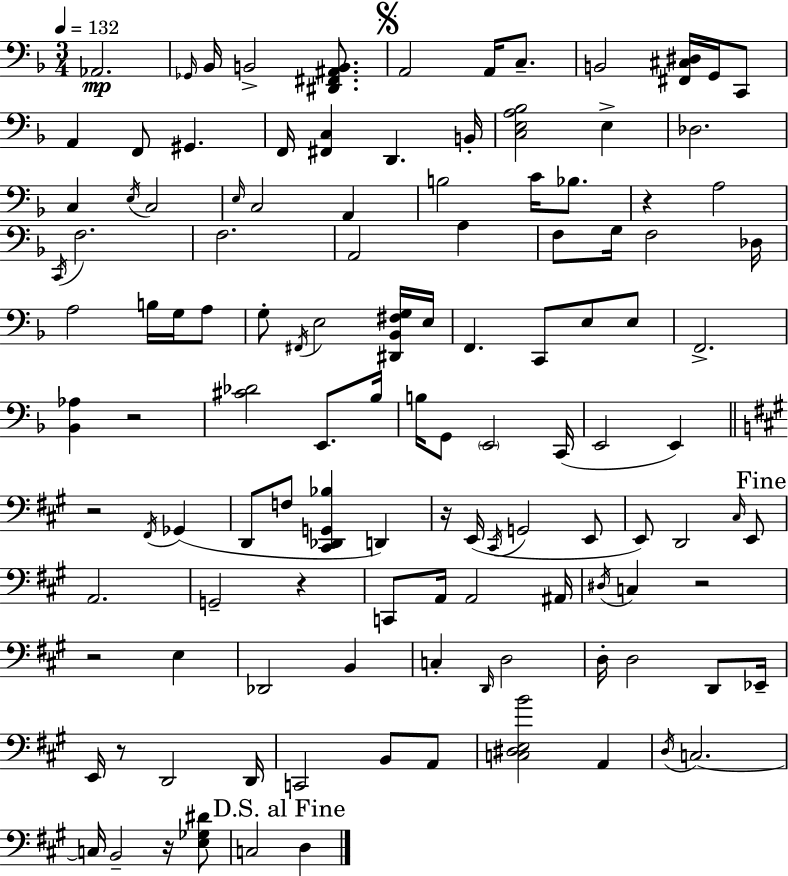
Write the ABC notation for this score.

X:1
T:
M:3/4
L:1/8
Q:1/4=132
K:Dm clef=bass
!mp!_A,,6 | {_G,,/2} B,,/2 !accent!=B,,4 [^D,,^F,,^A,,=B,,]3/2 !segno!| A,,4 A,,/2 !tenuto!C,3/2 | =B,,4 [^F,,^C,^D,]/2 G,,/2 =C,, |
A,,2 F,, ^G,,3 | F,,/2 [^F,,C,]2 D,,3 .=B,,/2 | [C,E,A,B,]4 !accent!E,2 | _D,6 |
C,2 {/E,/2} C,4 | {E,/2} C,4 A,,2 | =B,4 C/2 _B,3/2 | z2 A,4 |
{/C,,/2} F,6 | F,6 | A,,4 A,2 | F, G,/2 F,4 _D,/2 |
A,4 =B,/2 G,/2 A, | .G, {/^F,,/2} E,4 [^D,,B,,^F,G,]/2 E,/2 | F,,3 C,, E, E, | !accent!F,,6 |
[B,,_A,]2 z4 | [^C_D]4 E,,3/2 B,/2 | =B,/2 G,, E,,4 (C,,/2 | E,,4 E,,2) ||
K:A clef=bass
z4 {/F,,/2} (_G,,2 | D,, =F, [C,,_D,,=G,,_B,]2 =D,,2) | z/2 (E,,/2 {/C,,/2} =G,,4 E,, | E,,) D,,4 {C,/2} E,, "^Fine"|
A,,6 | !tenuto!=G,,4 z2 | =C,, A,,/2 A,,4 ^A,,/2 | {/^D,/2} =C,2 z4 |
z4 E,2 | _D,,4 B,,2 | .=C,2 {D,,/2} D,4 | .D,/2 D,4 D,, !tenuto!_E,,/2 |
E,,/2 z D,,4 D,,/2 | =C,,4 B,, A,, | [=C,^D,E,B]4 A,,2 | {/D,/2} =C,6- |
=C,/2 !tenuto!B,,4 z/2 [E,_G,^D] | =C,4 D,2 "^D.S. al Fine"|]